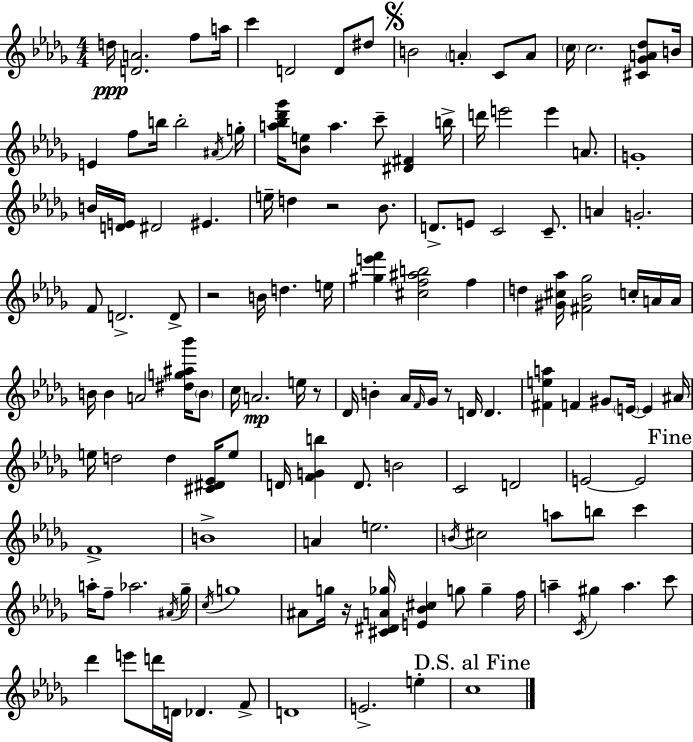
D5/s [D4,A4]/h. F5/e A5/s C6/q D4/h D4/e D#5/e B4/h A4/q C4/e A4/e C5/s C5/h. [C#4,Gb4,A4,Db5]/e B4/s E4/q F5/e B5/s B5/h {A#4/s} G5/s [A5,Bb5,Db6,Gb6]/s [Bb4,E5]/e A5/q. C6/e [D#4,F#4]/q B5/s D6/s E6/h E6/q A4/e. G4/w B4/s [D4,E4]/s D#4/h E#4/q. E5/s D5/q R/h Bb4/e. D4/e. E4/e C4/h C4/e. A4/q G4/h. F4/e D4/h. D4/e R/h B4/s D5/q. E5/s [G#5,E6,F6]/q [C#5,F5,A#5,B5]/h F5/q D5/q [G#4,C#5,Ab5]/s [F#4,Bb4,Gb5]/h C5/s A4/s A4/s B4/s B4/q A4/h [D#5,G5,A#5,Bb6]/s B4/e C5/s A4/h. E5/s R/e Db4/s B4/q Ab4/s {F4/s} Gb4/s R/e D4/s D4/q. [F#4,E5,A5]/q F4/q G#4/e E4/s E4/q A#4/s E5/s D5/h D5/q [C#4,D#4,Eb4]/s E5/e D4/s [F4,G4,B5]/q D4/e. B4/h C4/h D4/h E4/h E4/h F4/w B4/w A4/q E5/h. {B4/s} C#5/h A5/e B5/e C6/q A5/s F5/e Ab5/h. {A#4/s} Gb5/s {C5/s} G5/w A#4/e G5/s R/s [C#4,D#4,A4,Gb5]/s [E4,Bb4,C#5]/q G5/e G5/q F5/s A5/q {C4/s} G#5/q A5/q. C6/e Db6/q E6/e D6/s D4/s Db4/q. F4/e D4/w E4/h. E5/q C5/w